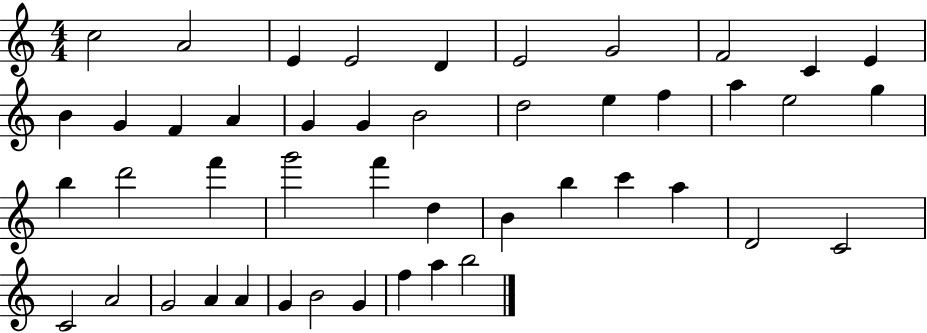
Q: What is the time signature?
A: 4/4